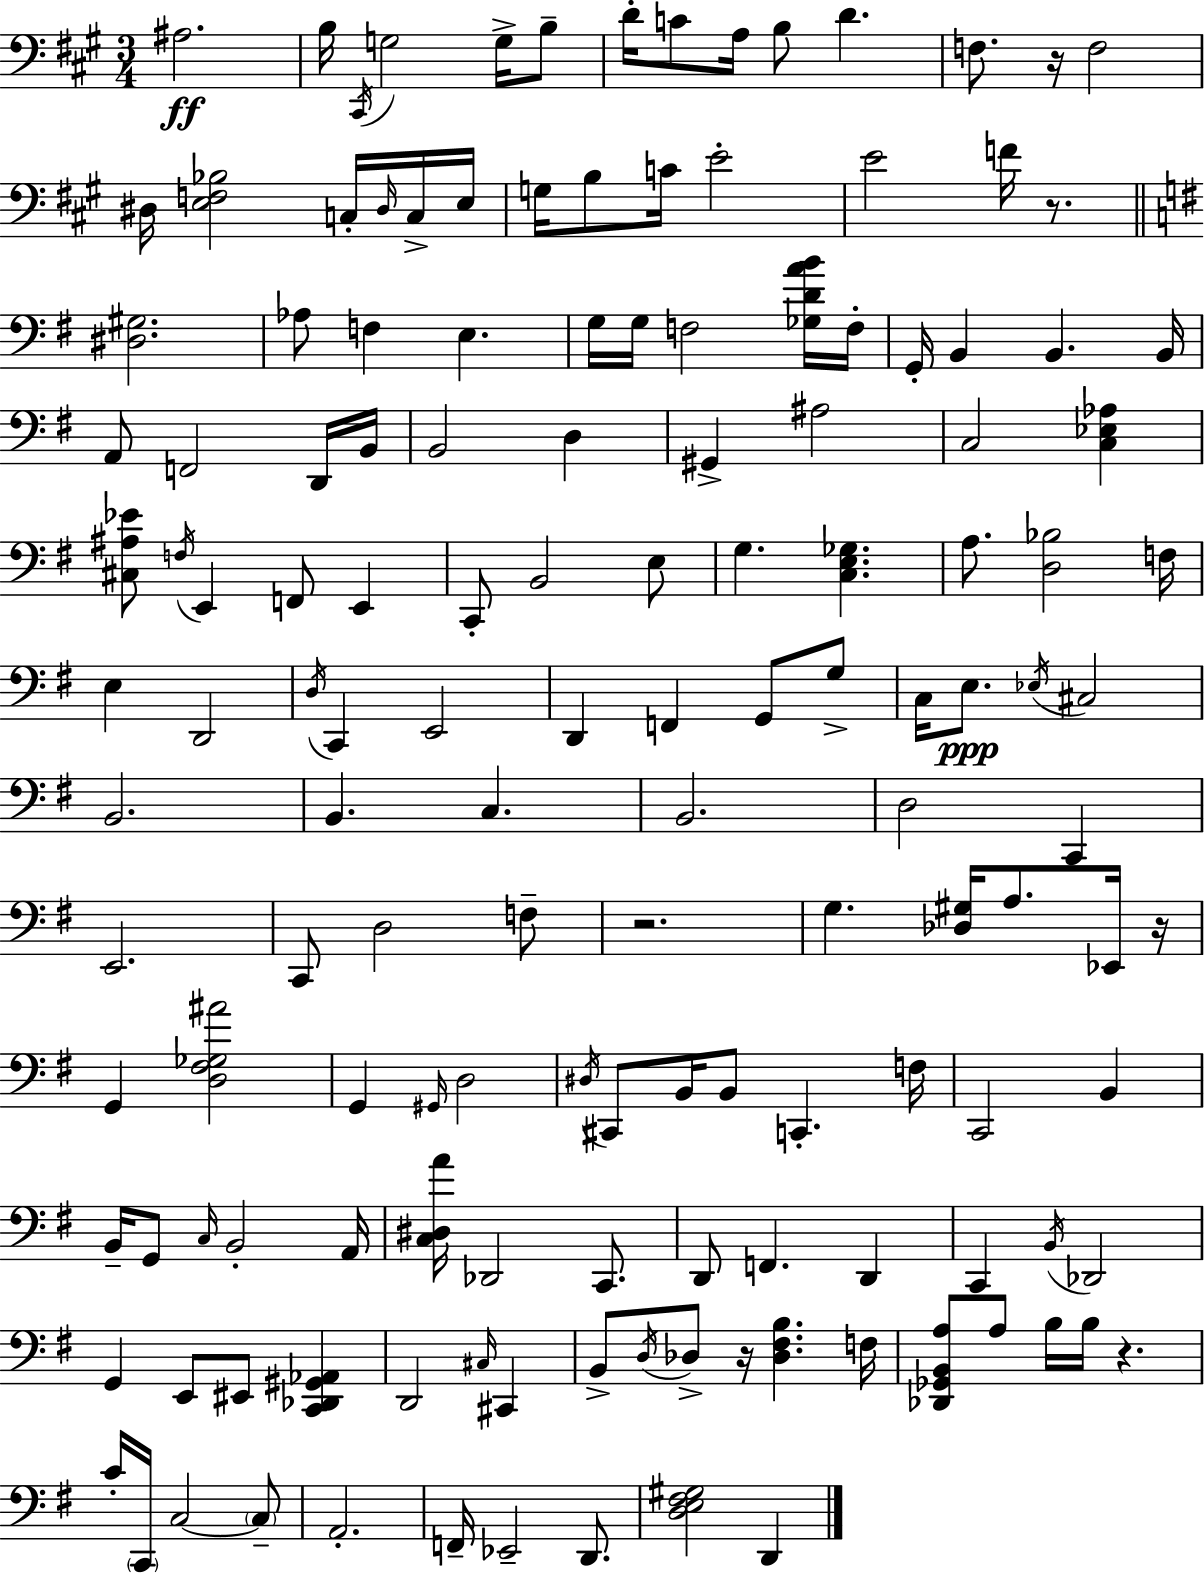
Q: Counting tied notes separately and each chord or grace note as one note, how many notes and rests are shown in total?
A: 147